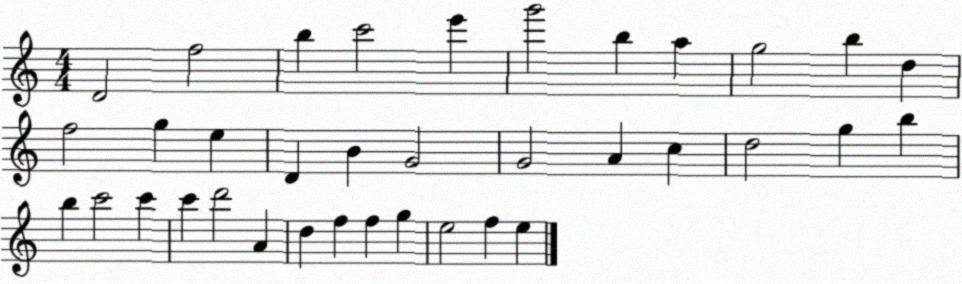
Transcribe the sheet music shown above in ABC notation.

X:1
T:
M:4/4
L:1/8
K:C
D4 f4 | b2 c'4 e'2 | g'4 b2 a2 | g4 b2 d2 |
f4 g2 e2 | D2 B2 G4 | G4 A2 c2 | d4 g2 b2 |
b2 c'4 c'2 | c'2 d'4 A2 | d2 f2 f2 g2 | e4 f2 e2 |]